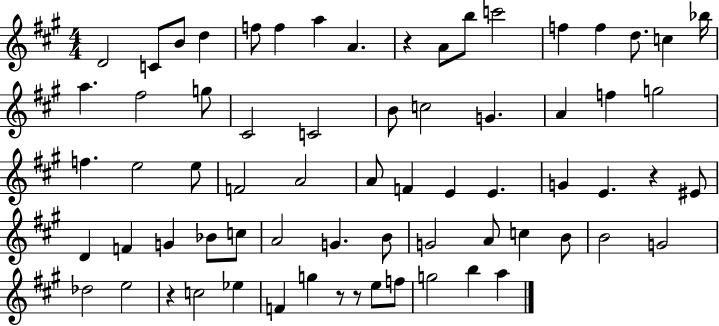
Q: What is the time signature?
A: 4/4